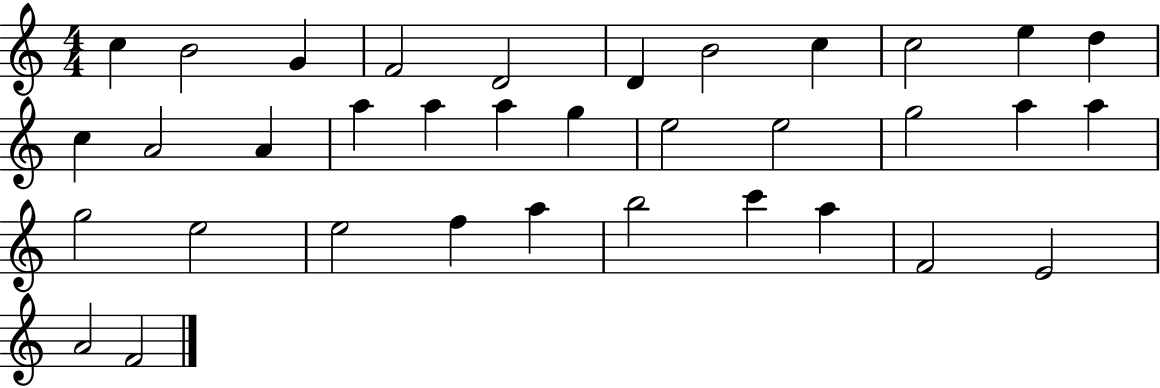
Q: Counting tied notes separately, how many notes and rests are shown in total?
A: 35